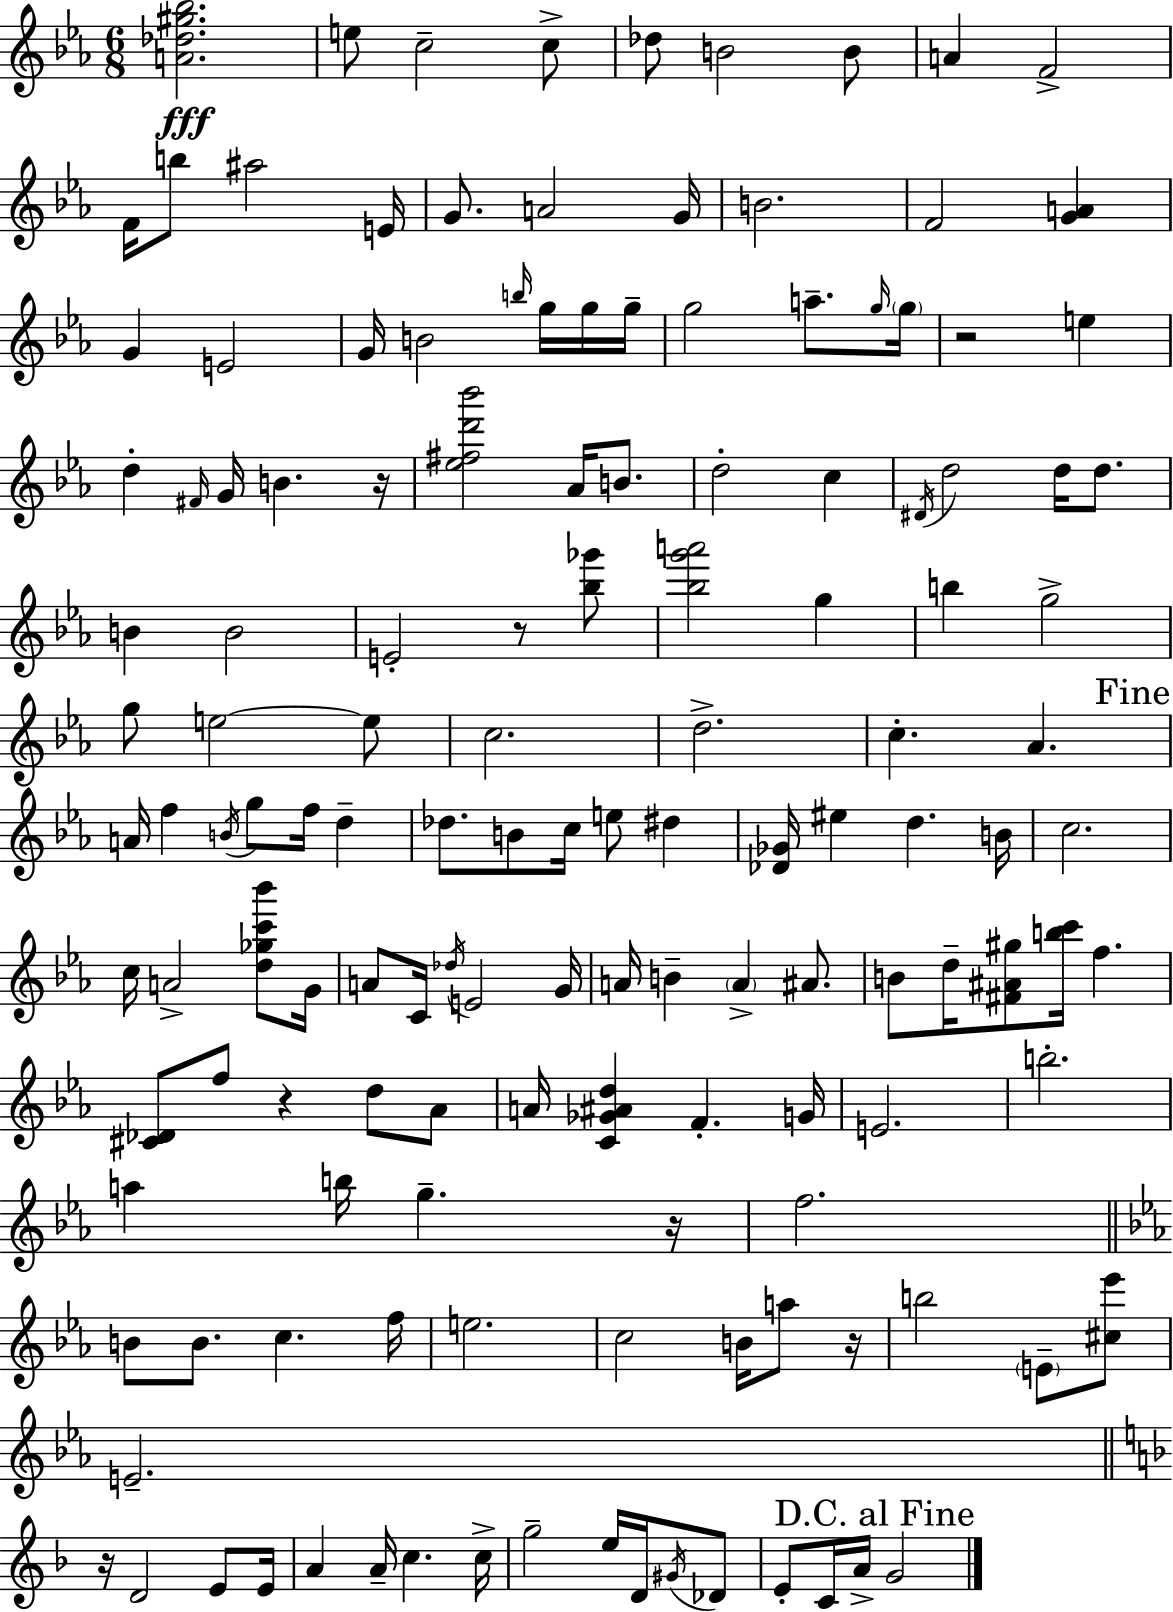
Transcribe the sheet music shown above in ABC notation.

X:1
T:
M:6/8
L:1/8
K:Cm
!fff![=A_d^gb]6 | =e !tenuto!c4 !accent!c | _d =B4 =B | =A2 !accent!F4 |
F/2 =b ^a4 =E/2 | G3/2 =A4 G/2 | =B6 | F4 [G=A]2 |
G2 =E4 | G/2 =B4 {=b/2} g/2 g/2 !tenuto!g/2 | g4 !tenuto!=a3/2 {g/2} g/2 | z4 =e2 |
.d2 {^F/2} G/2 =B3 z/2 | [e^fd'b']4 A/2 =B3/2 | .d4 c2 | {/^D/2} =d4 =d/2 =d3/2 |
=B2 =B4 | .=E4 z [b_g'] | [bg'=a']4 g2 | =b2 !accent!g4 |
g =e4- =e | c6 | !accent!d6 | .c3 A3 "^Fine"|
=A/2 f2 {/=B/2} g f/2 !tenuto!d2 | _d3/2 =B c/2 =e ^d2 | [_D_G]/2 ^e2 =d3 =B/2 | c6 |
c/2 !accent!=A4 [d_gc'b'] =G/2 | =A C/2 {/_d/2} =E4 G/2 | =A/2 !tenuto!=B2 !accent!=A2 ^A3/2 | =B !tenuto!d/2 [^F^A^g] [=bc']/2 =f3 |
[^C_D] f z2 =d A | =A/2 [C_G^Ad]2 .F3 =G/2 | =E6 | .=b6 |
=a2 =b/2 !tenuto!g3 z/2 | f6 ||
K:Eb
=B =B3/2 c3 f/2 | =e6 | c4 =B/2 =a z/2 | =b4 !tenuto!=E [^c_e'] |
!tenuto!=E6 ||
K:Dm
z/2 D4 E E/2 | A2 !tenuto!A/2 c3 !accent!c/2 | !tenuto!g4 e/2 D/2 {/^G/2} _D | .E C/2 !accent!A/2 G4 "^D.C. al Fine"|]